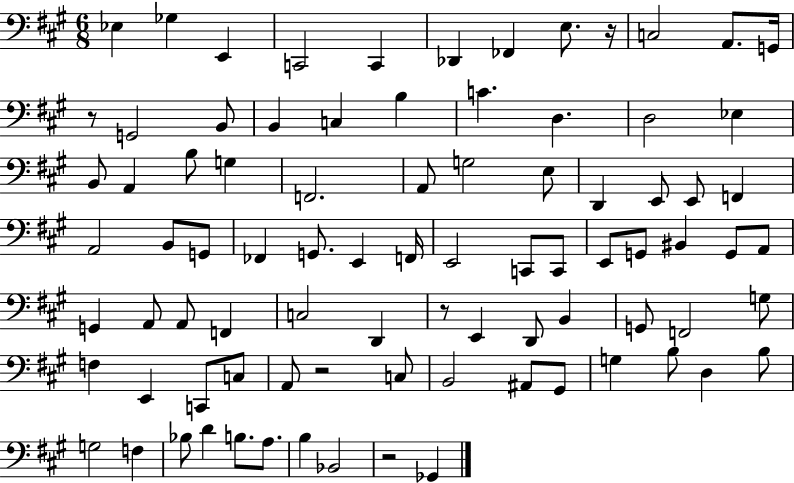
X:1
T:
M:6/8
L:1/8
K:A clef=bass
_E,2 _G,2 =E,,2 | =C,,4 =C,,2 | _D,,2 _F,,2 E,3/2 z/2 | =C,4 A,,3/2 =G,,/2 |
z =G,,4 B,, | B,,2 =C,2 B,2 | =C3 D,3 | D,4 _E,2 |
B,, A,,2 B, =G,2 | =F,,6 | A,, =G,4 E, | D,,2 E,, E,, =F,,2 |
A,,4 B,, =G,, | _F,,2 =G,,3/2 E,,2 =F,,/2 | E,,4 =C,, =C,, | E,, =G,, ^B,,2 =G,, A,, |
=G,,2 A,, A,, =F,,2 | =C,4 D,,2 | z E,,2 D,, B,,2 | =G,, =F,,4 =G, |
=F,2 E,,2 =C,, =C, | A,, z4 =C, | B,,4 ^A,, G,, | =G,2 B, D,2 B, |
=G,4 =F,2 | _B, D2 =B,3/2 A,3/2 | B,2 _B,,4 | z4 _G,,2 |]